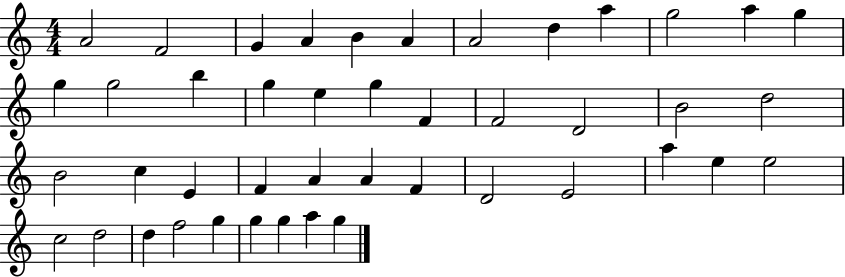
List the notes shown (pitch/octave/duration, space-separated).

A4/h F4/h G4/q A4/q B4/q A4/q A4/h D5/q A5/q G5/h A5/q G5/q G5/q G5/h B5/q G5/q E5/q G5/q F4/q F4/h D4/h B4/h D5/h B4/h C5/q E4/q F4/q A4/q A4/q F4/q D4/h E4/h A5/q E5/q E5/h C5/h D5/h D5/q F5/h G5/q G5/q G5/q A5/q G5/q